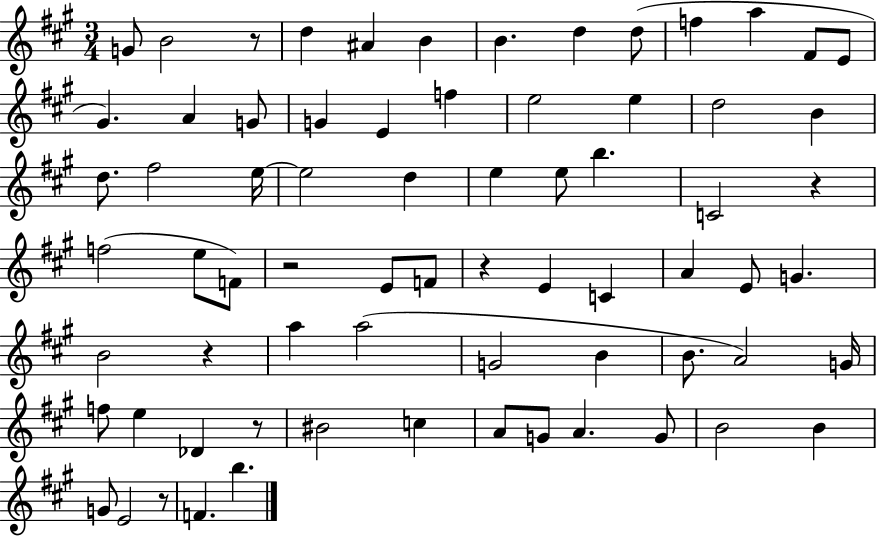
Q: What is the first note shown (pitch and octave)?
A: G4